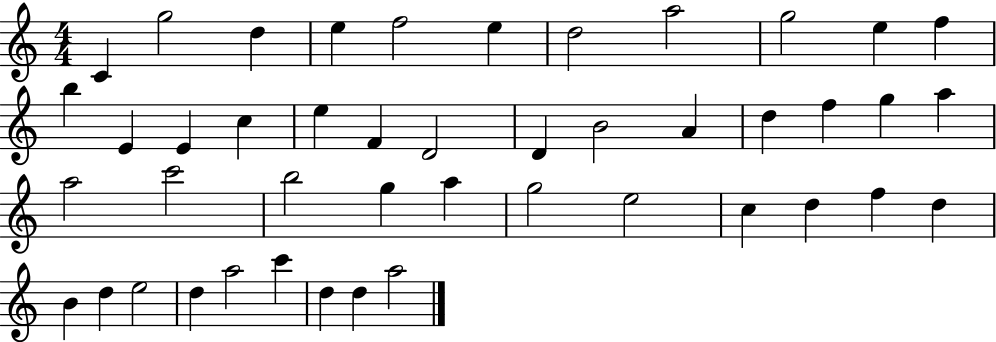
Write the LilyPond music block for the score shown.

{
  \clef treble
  \numericTimeSignature
  \time 4/4
  \key c \major
  c'4 g''2 d''4 | e''4 f''2 e''4 | d''2 a''2 | g''2 e''4 f''4 | \break b''4 e'4 e'4 c''4 | e''4 f'4 d'2 | d'4 b'2 a'4 | d''4 f''4 g''4 a''4 | \break a''2 c'''2 | b''2 g''4 a''4 | g''2 e''2 | c''4 d''4 f''4 d''4 | \break b'4 d''4 e''2 | d''4 a''2 c'''4 | d''4 d''4 a''2 | \bar "|."
}